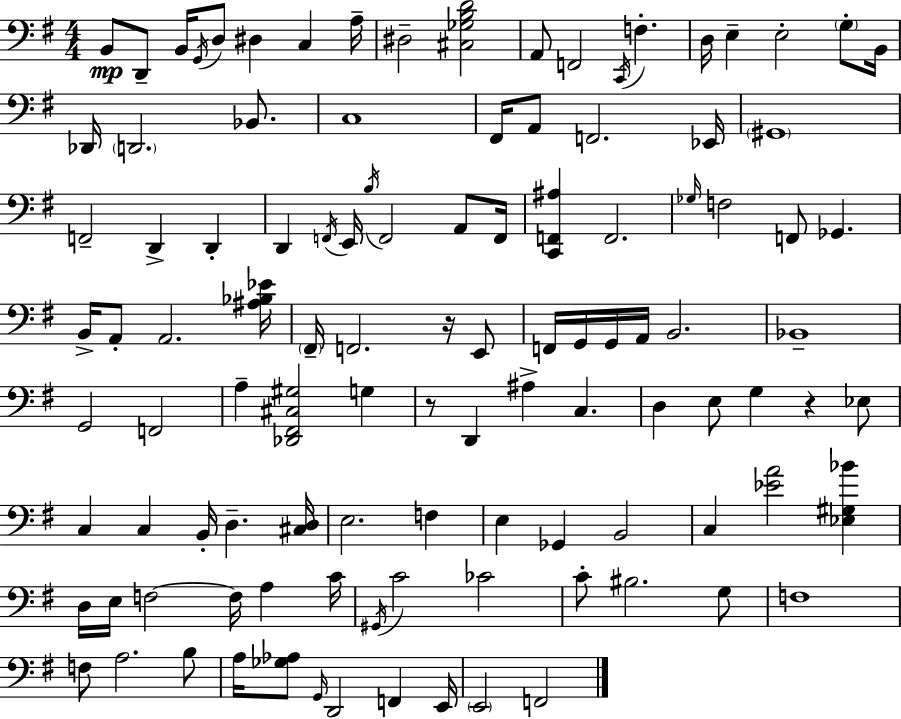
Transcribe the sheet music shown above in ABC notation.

X:1
T:
M:4/4
L:1/8
K:Em clef=bass
!mp!B,, !tenuto!D,, B,,/2 {/G,,/2} D, ^D,2 C,2 !tenuto!A,/2 | !tenuto!^D,4 [^C,_G,B,=D]4 | A,, =F,,4 {/C,,/2} .=F,3 | D,/2 !tenuto!E,2 .E,4 .G, B,,/2 |
_D,,/2 =D,,6 _B,,3/2 | C,8 | F,,/2 A,, =F,,6 _E,,/2 | ^G,,8 |
!tenuto!=F,,4 !accent!D,,2 .D,,2 | D,,2 {/=F,,/2} E,,/2 {/B,/2} =F,,4 A,, =F,,/2 | [C,,=F,,^A,]2 =F,,6 | {_G,/2} =F,4 =F,, _G,,3 |
!accent!B,,/2 .A,, A,,6 [^A,_B,_E]/2 | !tenuto!F,,/2 =F,,6 z/2 E,, | =F,,/2 G,,/2 G,,/2 A,,/2 B,,6 | !tenuto!_B,,8 |
G,,4 =F,,4 | !tenuto!A,2 [_D,,F,,^C,^G,]4 =G,2 | z D,,2 !accent!^A,2 C,3 | D,2 E, G,2 z2 _E, |
C,2 C,2 .B,,/2 !tenuto!D,3 [^C,D,]/2 | E,6 =F,2 | E,2 _G,,2 B,,4 | C,2 [_EA]4 [_E,^G,_B]2 |
D,/2 E,/2 =F,4- =F,/2 A,2 C/2 | {/^G,,/2} C4 _C4 | .C ^B,6 G, | =F,8 |
=F, A,6 B, | A,/2 [_G,_A,] {=G,,/2} D,,4 =F,,2 E,,/2 | E,,4 =F,,4 |]